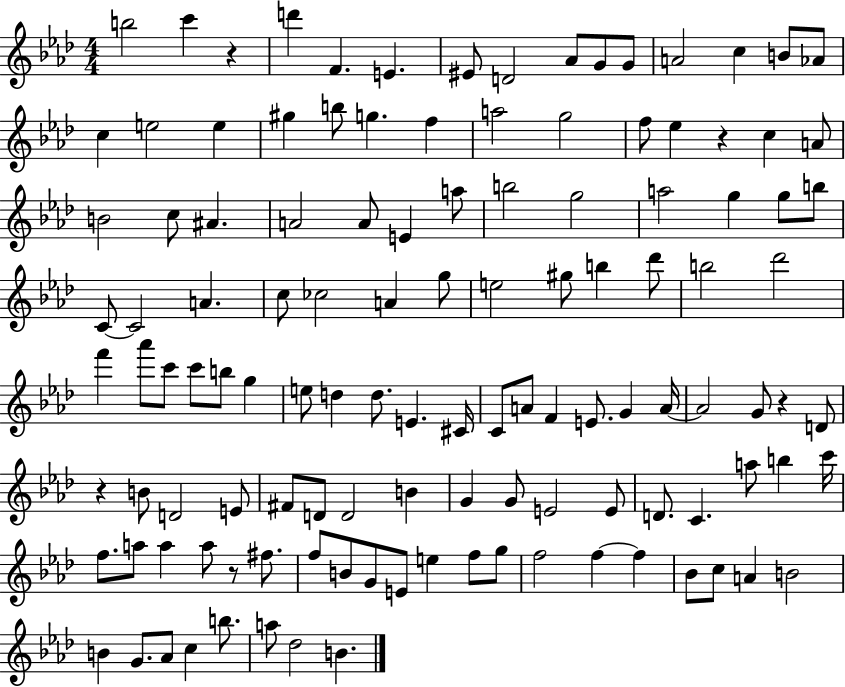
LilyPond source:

{
  \clef treble
  \numericTimeSignature
  \time 4/4
  \key aes \major
  b''2 c'''4 r4 | d'''4 f'4. e'4. | eis'8 d'2 aes'8 g'8 g'8 | a'2 c''4 b'8 aes'8 | \break c''4 e''2 e''4 | gis''4 b''8 g''4. f''4 | a''2 g''2 | f''8 ees''4 r4 c''4 a'8 | \break b'2 c''8 ais'4. | a'2 a'8 e'4 a''8 | b''2 g''2 | a''2 g''4 g''8 b''8 | \break c'8~ c'2 a'4. | c''8 ces''2 a'4 g''8 | e''2 gis''8 b''4 des'''8 | b''2 des'''2 | \break f'''4 aes'''8 c'''8 c'''8 b''8 g''4 | e''8 d''4 d''8. e'4. cis'16 | c'8 a'8 f'4 e'8. g'4 a'16~ | a'2 g'8 r4 d'8 | \break r4 b'8 d'2 e'8 | fis'8 d'8 d'2 b'4 | g'4 g'8 e'2 e'8 | d'8. c'4. a''8 b''4 c'''16 | \break f''8. a''8 a''4 a''8 r8 fis''8. | f''8 b'8 g'8 e'8 e''4 f''8 g''8 | f''2 f''4~ f''4 | bes'8 c''8 a'4 b'2 | \break b'4 g'8. aes'8 c''4 b''8. | a''8 des''2 b'4. | \bar "|."
}